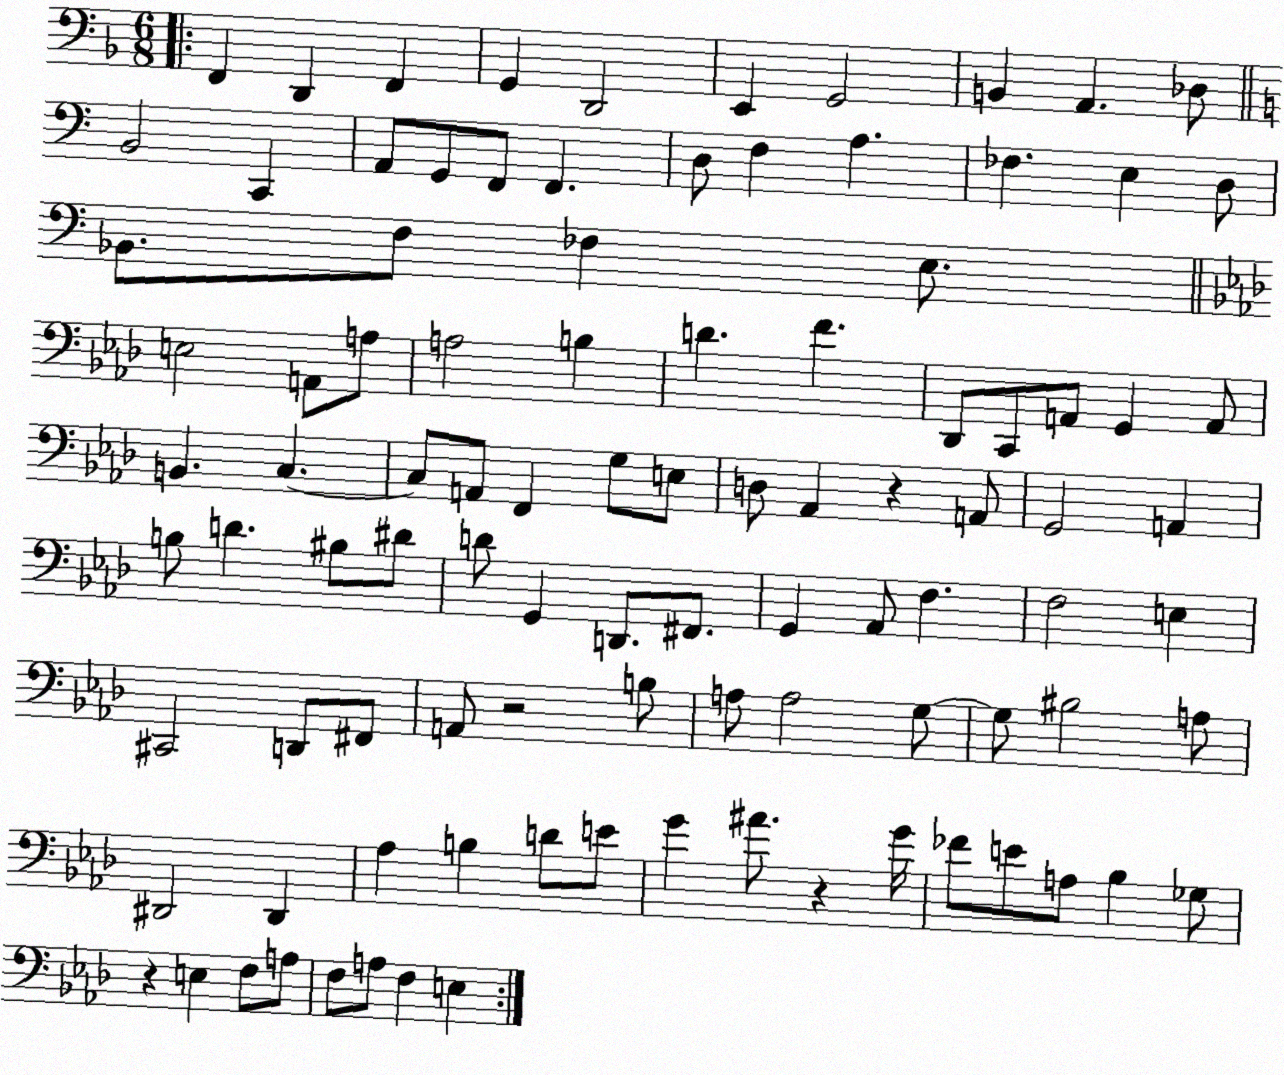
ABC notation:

X:1
T:
M:6/8
L:1/8
K:F clef=bass
|: F,,2 D,,2 F,,2 | G,,2 D,,4 | E,,2 G,,4 | =B,,2 A,,3 _D, ||
K:Am clef=bass
B,,4 C,,2 | A,, G,, F,, F,,3 | D, F,2 A,3 | _F,3 E,2 D, |
_B,,3/2 F, _F,2 E,3/2 ||
K:Ab clef=bass
=E,4 =A,, =A, | =A,4 =B,2 | =D3 F3 | D,, C,, =A,, G,,2 =A,, |
=B,,3 C,3- | C, =A,, F,,2 G, =E, | =D, A,,2 z2 =A,, | G,,4 =A,,2 |
=B, =D3 ^B, ^D | =D G,,2 =D,,3/2 ^F,,3/2 | G,,2 A,, F,3 | F,4 =E,2 |
^C,,4 =D,, ^F,, | =A,, z4 =B, | =A, =A,4 G,- | G, ^B,4 =A, |
^D,,4 ^D,,2 | A,2 =B,2 =D =E | G2 ^A3/2 z2 G/2 | _F =E =A, B,2 _G, |
z2 =E,2 F, =A, | F, =A, F,2 =E,2 :|